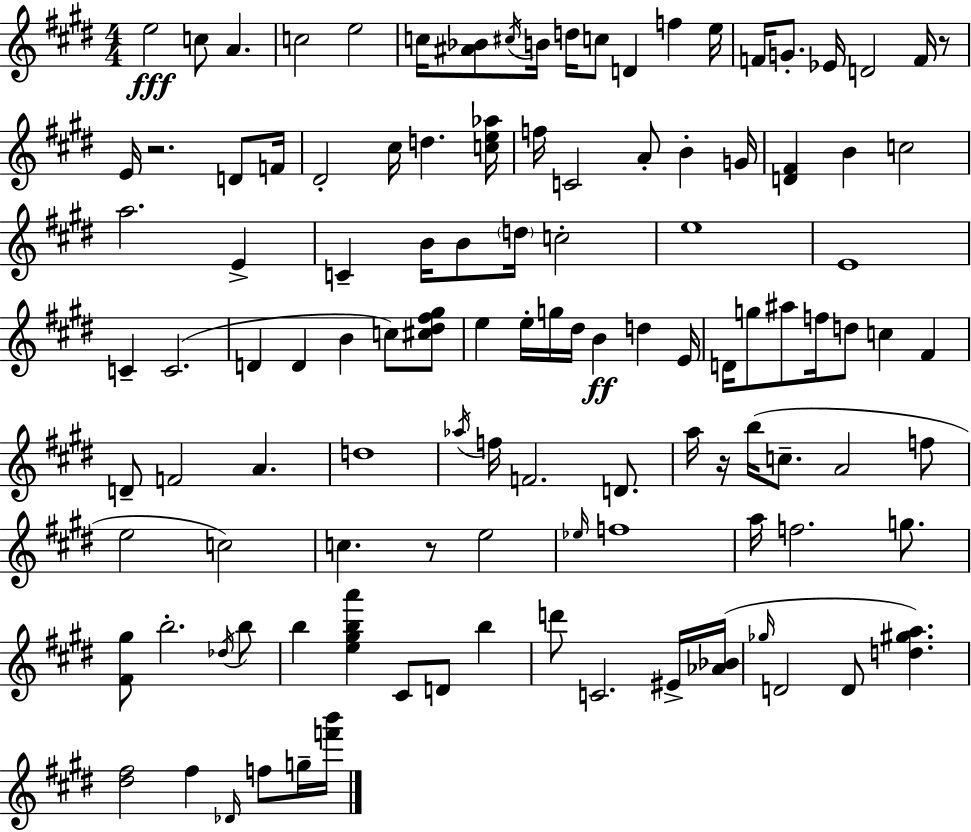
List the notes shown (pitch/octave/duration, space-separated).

E5/h C5/e A4/q. C5/h E5/h C5/s [A#4,Bb4]/e {C#5/s} B4/s D5/s C5/e D4/q F5/q E5/s F4/s G4/e. Eb4/s D4/h F4/s R/e E4/s R/h. D4/e F4/s D#4/h C#5/s D5/q. [C5,E5,Ab5]/s F5/s C4/h A4/e B4/q G4/s [D4,F#4]/q B4/q C5/h A5/h. E4/q C4/q B4/s B4/e D5/s C5/h E5/w E4/w C4/q C4/h. D4/q D4/q B4/q C5/e [C#5,D#5,F#5,G#5]/e E5/q E5/s G5/s D#5/s B4/q D5/q E4/s D4/s G5/e A#5/e F5/s D5/e C5/q F#4/q D4/e F4/h A4/q. D5/w {Ab5/s} F5/s F4/h. D4/e. A5/s R/s B5/s C5/e. A4/h F5/e E5/h C5/h C5/q. R/e E5/h {Eb5/s} F5/w A5/s F5/h. G5/e. [F#4,G#5]/e B5/h. {Db5/s} B5/e B5/q [E5,G#5,B5,A6]/q C#4/e D4/e B5/q D6/e C4/h. E#4/s [Ab4,Bb4]/s {Gb5/s} D4/h D4/e [D5,G#5,A5]/q. [D#5,F#5]/h F#5/q {Db4/s} F5/e G5/s [F6,B6]/s